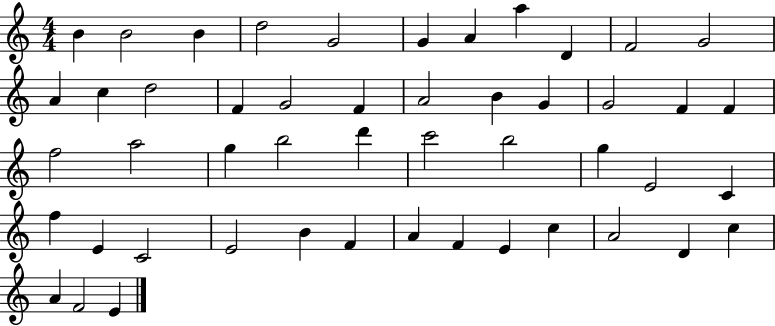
X:1
T:
M:4/4
L:1/8
K:C
B2 B4 B2 | d4 G4 | G2 A2 a2 D2 | F4 G4 |
A2 c2 d4 | F2 G4 F2 | A4 B2 G2 | G4 F2 F2 |
f4 a4 | g2 b4 d'2 | c'4 b4 | g2 E4 C2 |
f2 E2 C4 | E4 B2 F2 | A2 F2 E2 c2 | A4 D2 c2 |
A2 F4 E2 |]